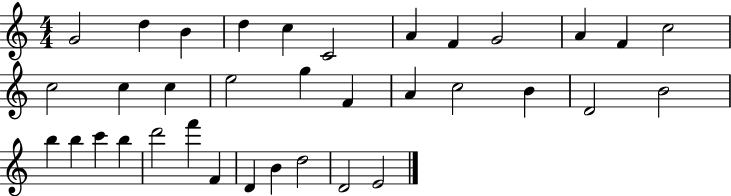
{
  \clef treble
  \numericTimeSignature
  \time 4/4
  \key c \major
  g'2 d''4 b'4 | d''4 c''4 c'2 | a'4 f'4 g'2 | a'4 f'4 c''2 | \break c''2 c''4 c''4 | e''2 g''4 f'4 | a'4 c''2 b'4 | d'2 b'2 | \break b''4 b''4 c'''4 b''4 | d'''2 f'''4 f'4 | d'4 b'4 d''2 | d'2 e'2 | \break \bar "|."
}